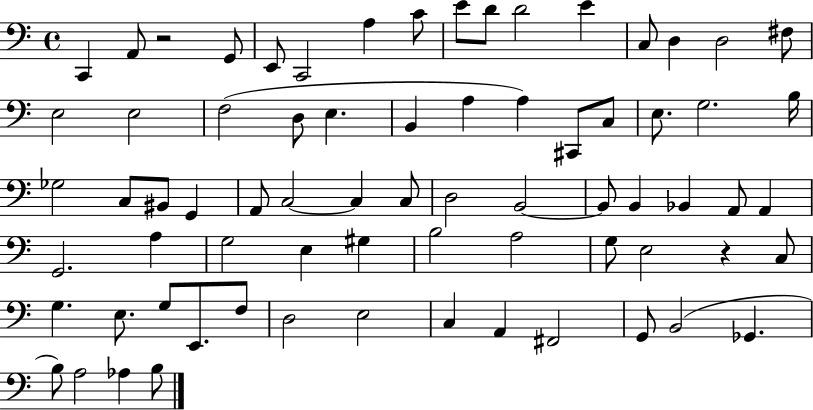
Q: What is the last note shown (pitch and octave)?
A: B3